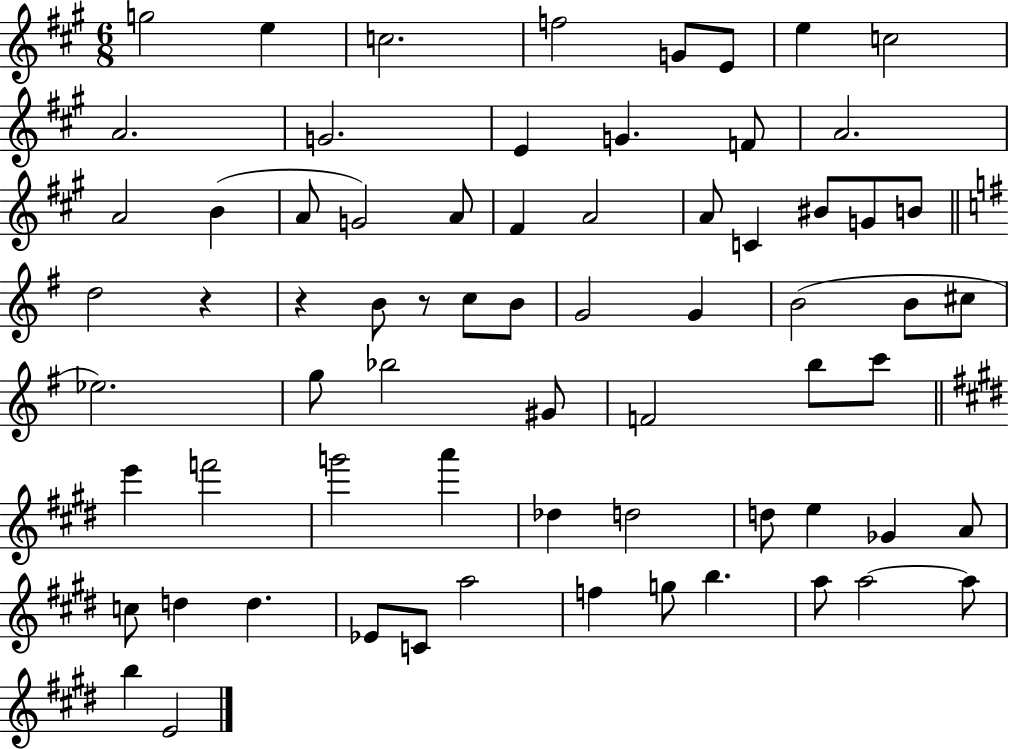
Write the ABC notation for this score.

X:1
T:
M:6/8
L:1/8
K:A
=g4 e2 | =c6 | =f4 =G E | e2 =c4 |
A6 | =G6 | E2 =G3 =F | A6 |
A4 (B2 | A =G4) A | F2 A4 | A =C2 ^B =G =B ||
K:G
d4 z2 | z2 B z c B | G4 G2 | (B4 B ^c |
_e6) | g _b4 ^G | =F4 b c' ||
K:E
e'2 =f'4 | =g'4 a'2 | _d2 =d4 | =d e2 _G2 A |
=c =d2 =d3 | _E =C a4 | =f2 =g b3 | a a4- a |
b2 E4 |]